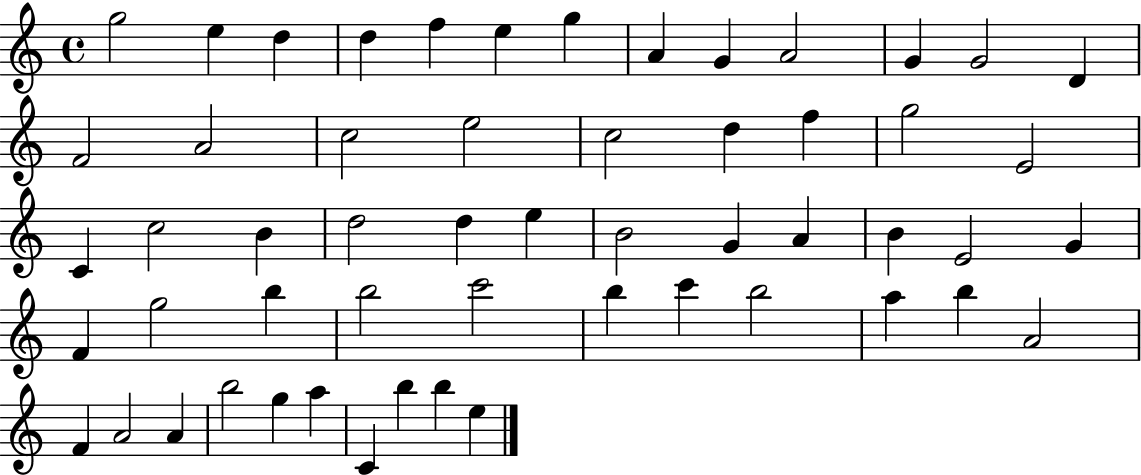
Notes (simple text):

G5/h E5/q D5/q D5/q F5/q E5/q G5/q A4/q G4/q A4/h G4/q G4/h D4/q F4/h A4/h C5/h E5/h C5/h D5/q F5/q G5/h E4/h C4/q C5/h B4/q D5/h D5/q E5/q B4/h G4/q A4/q B4/q E4/h G4/q F4/q G5/h B5/q B5/h C6/h B5/q C6/q B5/h A5/q B5/q A4/h F4/q A4/h A4/q B5/h G5/q A5/q C4/q B5/q B5/q E5/q